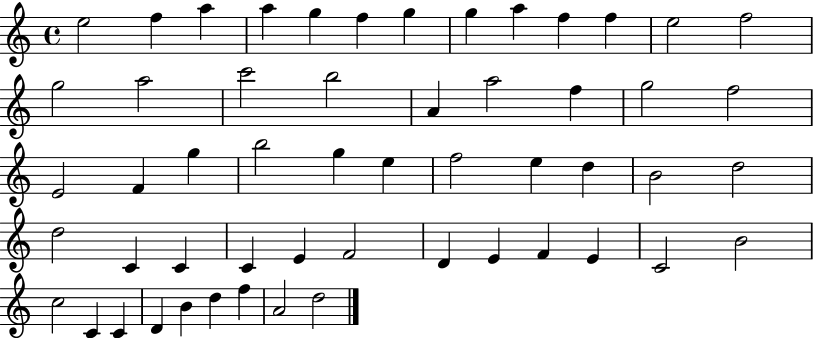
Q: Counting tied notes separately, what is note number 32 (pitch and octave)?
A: B4